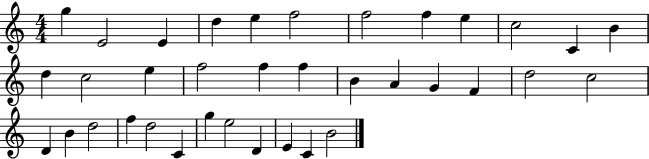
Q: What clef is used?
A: treble